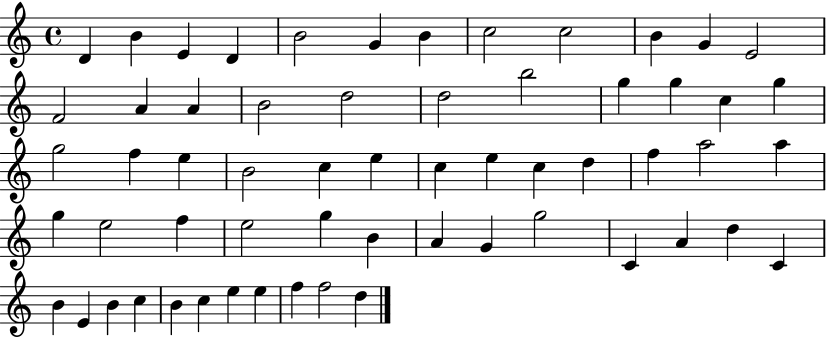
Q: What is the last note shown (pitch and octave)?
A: D5